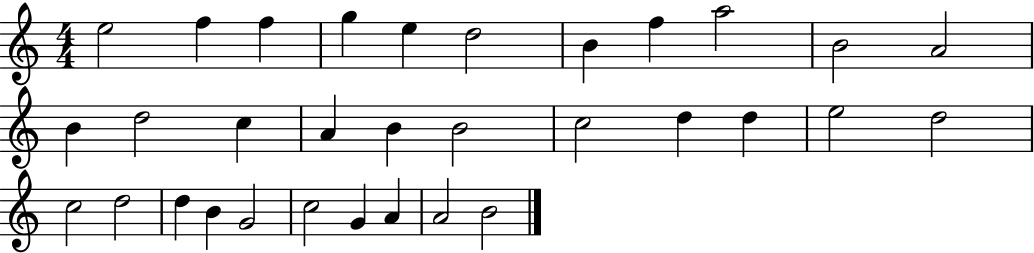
X:1
T:
M:4/4
L:1/8
K:C
e4 f2 f2 | g2 e2 d4 | B2 f2 a4 | B4 A4 |
B2 d4 c2 | A2 B2 B4 | c4 d2 d2 | e4 d4 |
c4 d4 | d2 B2 G4 | c4 G2 A2 | A4 B4 |]